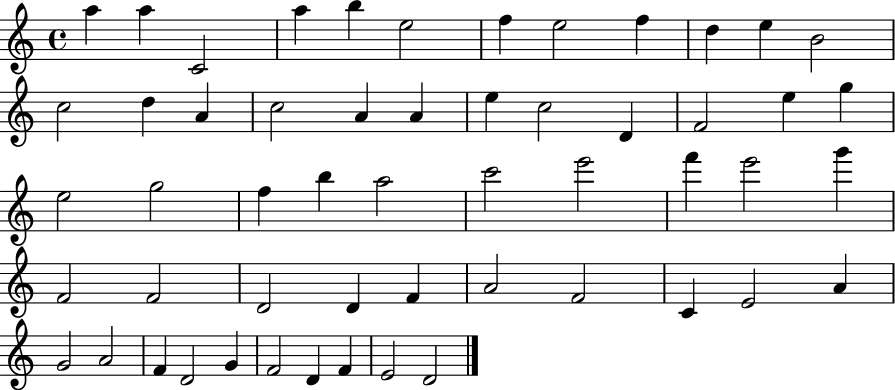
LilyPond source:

{
  \clef treble
  \time 4/4
  \defaultTimeSignature
  \key c \major
  a''4 a''4 c'2 | a''4 b''4 e''2 | f''4 e''2 f''4 | d''4 e''4 b'2 | \break c''2 d''4 a'4 | c''2 a'4 a'4 | e''4 c''2 d'4 | f'2 e''4 g''4 | \break e''2 g''2 | f''4 b''4 a''2 | c'''2 e'''2 | f'''4 e'''2 g'''4 | \break f'2 f'2 | d'2 d'4 f'4 | a'2 f'2 | c'4 e'2 a'4 | \break g'2 a'2 | f'4 d'2 g'4 | f'2 d'4 f'4 | e'2 d'2 | \break \bar "|."
}